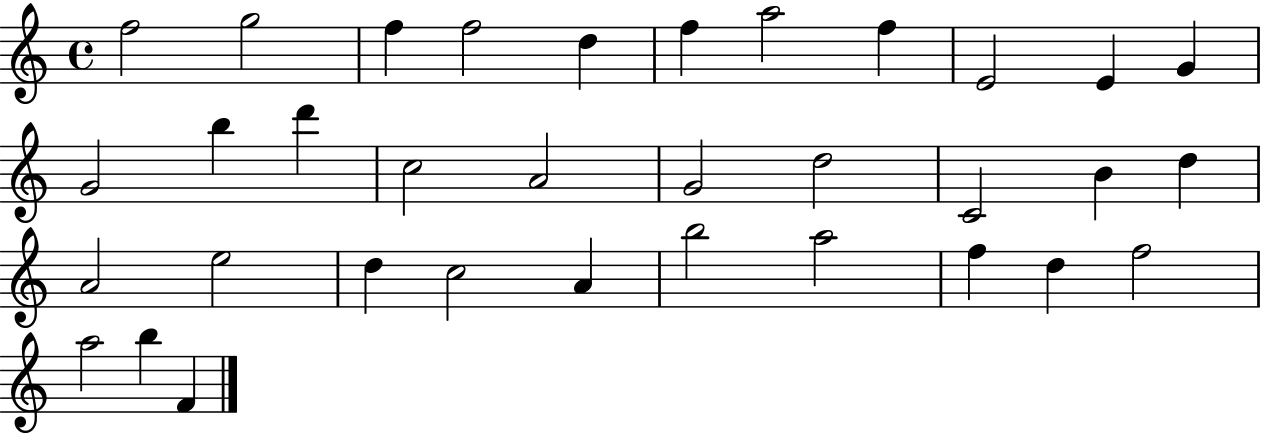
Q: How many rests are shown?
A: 0